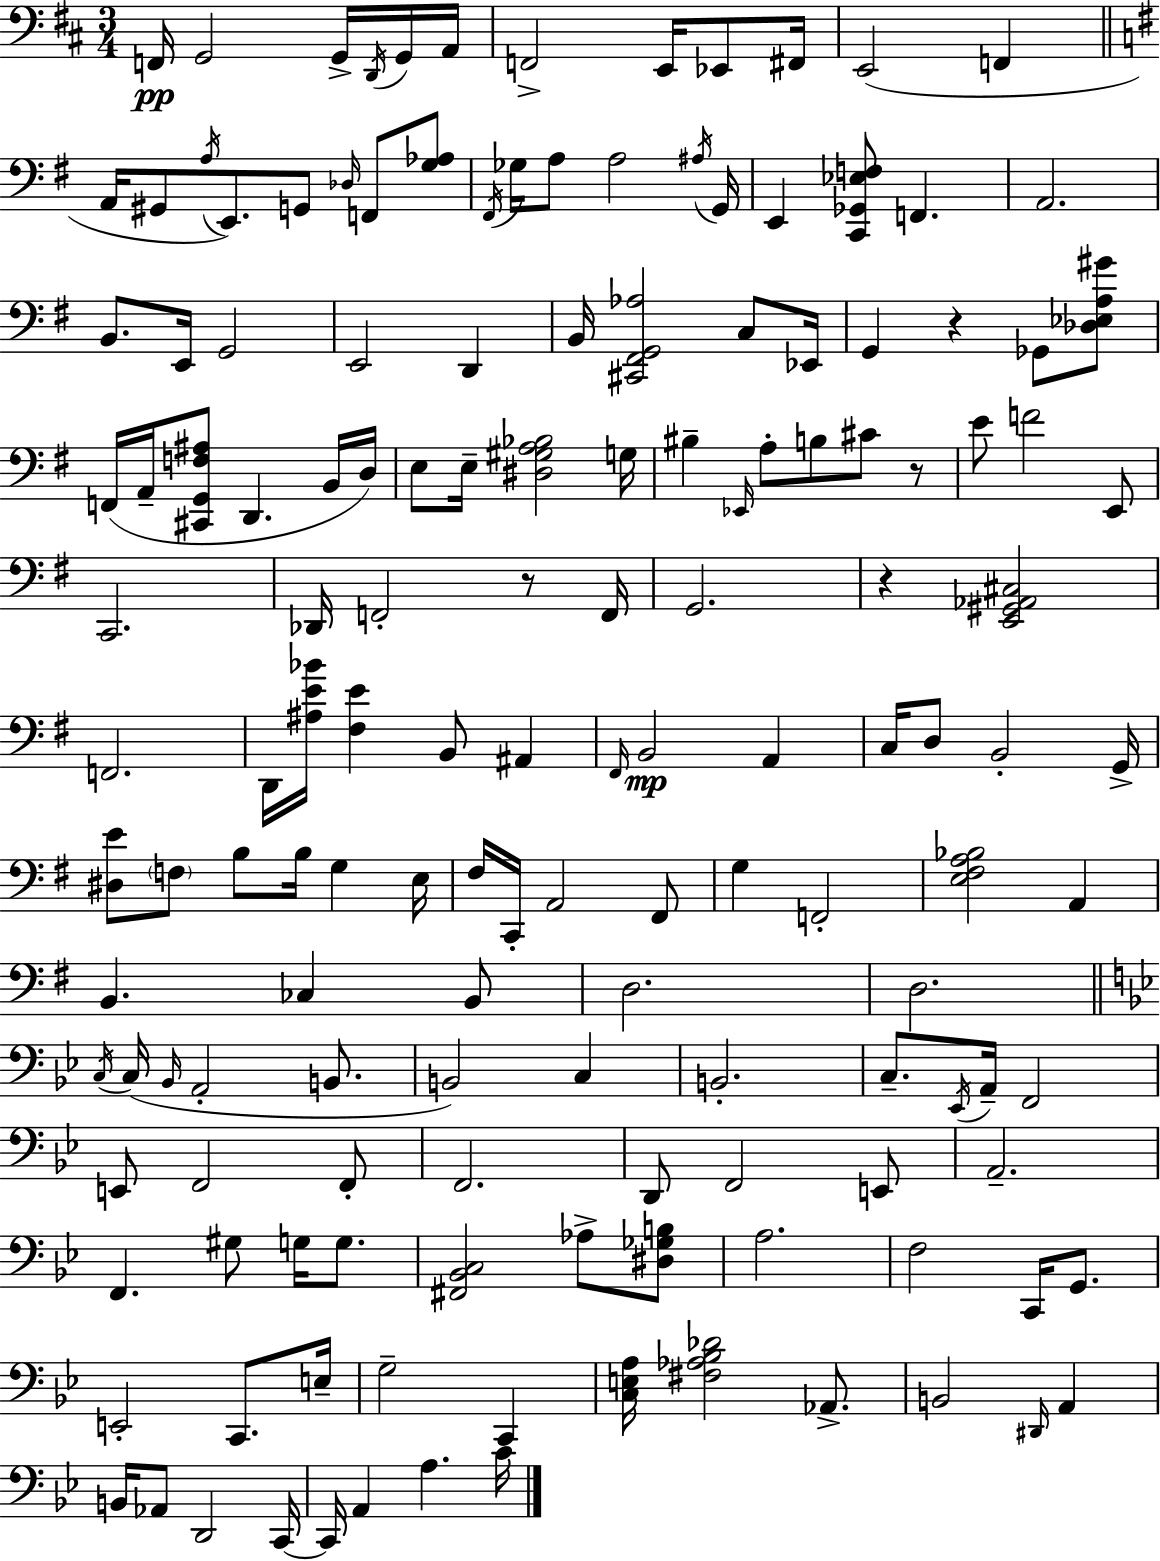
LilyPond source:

{
  \clef bass
  \numericTimeSignature
  \time 3/4
  \key d \major
  f,16\pp g,2 g,16-> \acciaccatura { d,16 } g,16 a,16 | f,2-> e,16 ees,8 fis,16 | e,2( f,4 | \bar "||" \break \key e \minor a,16 gis,8 \acciaccatura { a16 } e,8.) g,8 \grace { des16 } f,8 <g aes>8 | \acciaccatura { fis,16 } ges16 a8 a2 \acciaccatura { ais16 } g,16 | e,4 <c, ges, ees f>8 f,4. | a,2. | \break b,8. e,16 g,2 | e,2 d,4 | b,16 <cis, fis, g, aes>2 c8 ees,16 | g,4 r4 ges,8 <des ees a gis'>8 | \break f,16( a,16-- <cis, g, f ais>8 d,4. b,16 d16) | e8 e16-- <dis gis a bes>2 g16 | bis4-- \grace { ees,16 } a8-. b8 cis'8 r8 | e'8 f'2 e,8 | \break c,2. | des,16 f,2-. r8 f,16 | g,2. | r4 <e, gis, aes, cis>2 | \break f,2. | d,16 <ais e' bes'>16 <fis e'>4 b,8 ais,4 | \grace { fis,16 }\mp b,2 a,4 | c16 d8 b,2-. g,16-> | \break <dis e'>8 \parenthesize f8 b8 b16 g4 e16 | fis16 c,16-. a,2 fis,8 | g4 f,2-. | <e fis a bes>2 a,4 | \break b,4. ces4 b,8 | d2. | d2. | \bar "||" \break \key bes \major \acciaccatura { c16 }( c16 \grace { bes,16 } a,2-. b,8. | b,2) c4 | b,2.-. | c8.-- \acciaccatura { ees,16 } a,16-- f,2 | \break e,8 f,2 f,8-. | f,2. | d,8 f,2 e,8 | a,2.-- | \break f,4. gis8 g16 g8. | <fis, bes, c>2 aes8-> <dis ges b>8 | a2. | f2 c,16 g,8. | \break e,2-. c,8. e16-- | g2-- c,4 | <c e a>16 <fis aes bes des'>2 aes,8.-> | b,2 \grace { dis,16 } a,4 | \break b,16 aes,8 d,2 c,16~ | c,16 a,4 a4. c'16 | \bar "|."
}